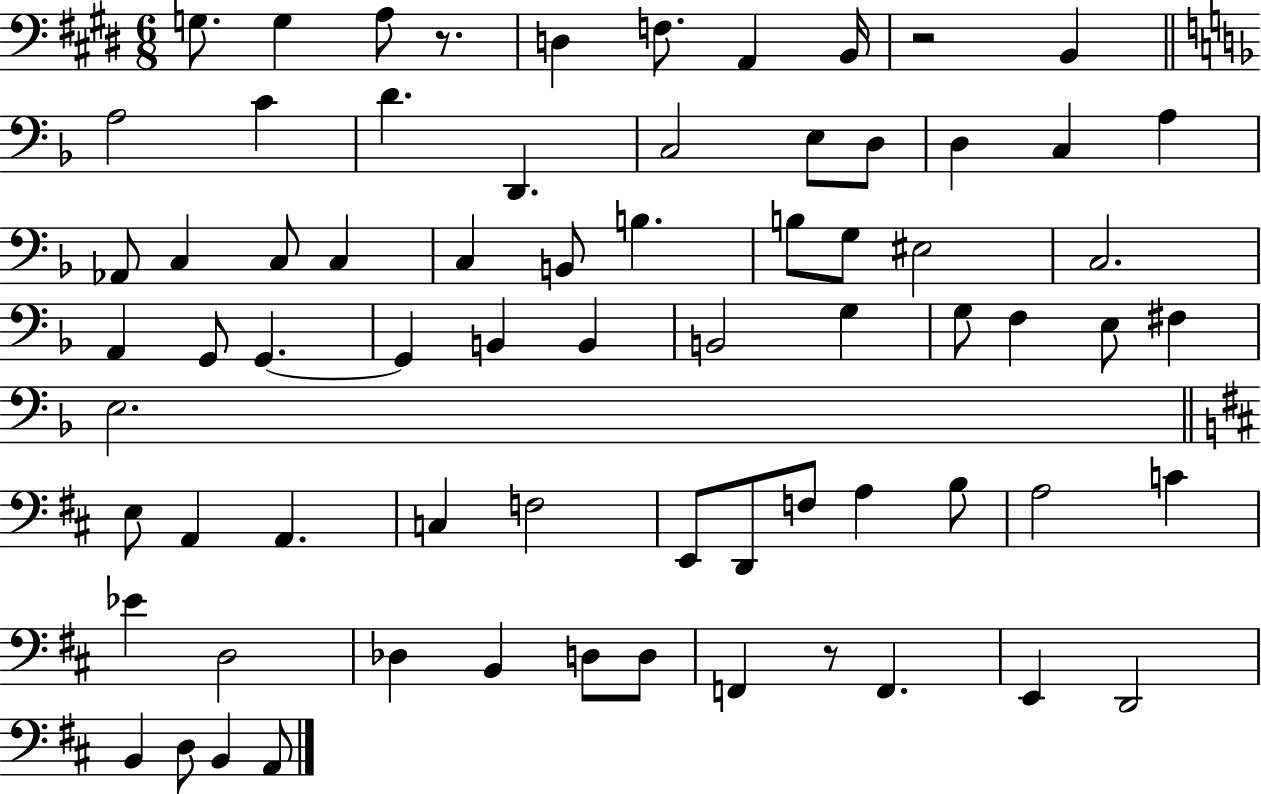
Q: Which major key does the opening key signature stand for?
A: E major